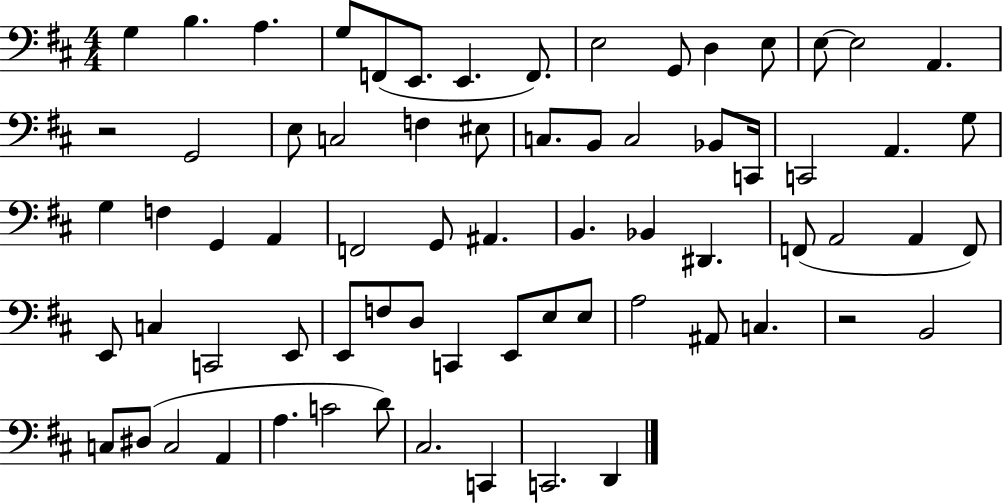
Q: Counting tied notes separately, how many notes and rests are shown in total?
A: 70